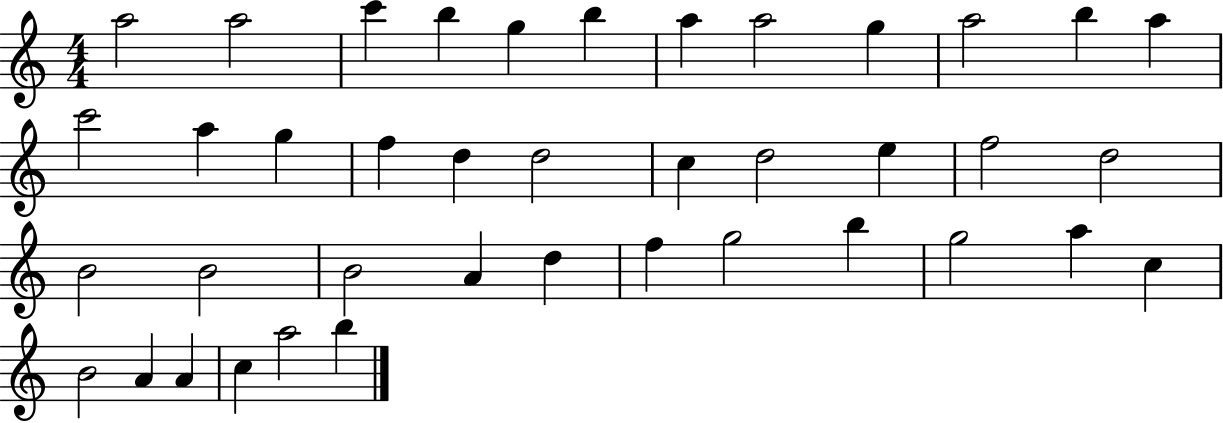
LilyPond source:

{
  \clef treble
  \numericTimeSignature
  \time 4/4
  \key c \major
  a''2 a''2 | c'''4 b''4 g''4 b''4 | a''4 a''2 g''4 | a''2 b''4 a''4 | \break c'''2 a''4 g''4 | f''4 d''4 d''2 | c''4 d''2 e''4 | f''2 d''2 | \break b'2 b'2 | b'2 a'4 d''4 | f''4 g''2 b''4 | g''2 a''4 c''4 | \break b'2 a'4 a'4 | c''4 a''2 b''4 | \bar "|."
}